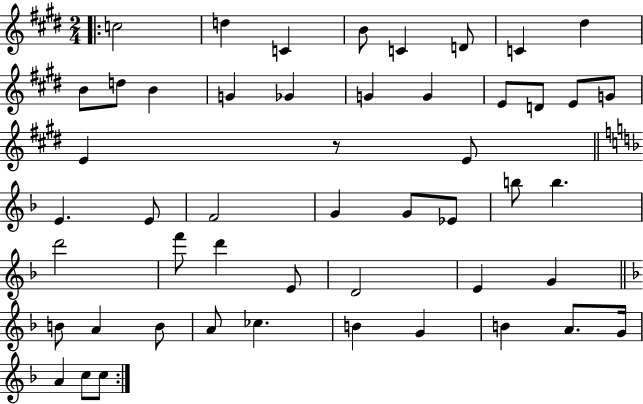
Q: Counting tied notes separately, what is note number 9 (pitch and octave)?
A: B4